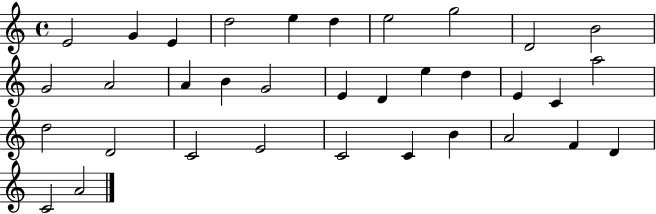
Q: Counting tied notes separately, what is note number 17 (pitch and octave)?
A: D4